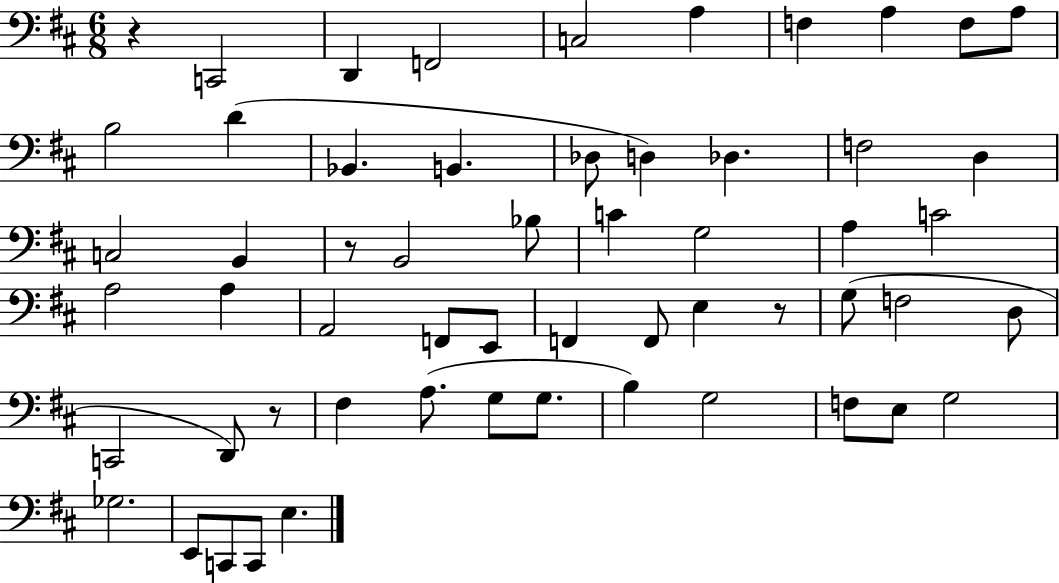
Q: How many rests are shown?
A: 4